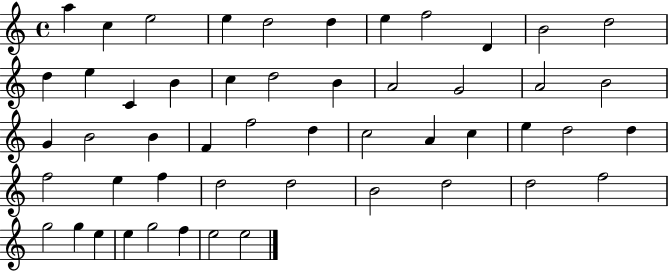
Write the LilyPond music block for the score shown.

{
  \clef treble
  \time 4/4
  \defaultTimeSignature
  \key c \major
  a''4 c''4 e''2 | e''4 d''2 d''4 | e''4 f''2 d'4 | b'2 d''2 | \break d''4 e''4 c'4 b'4 | c''4 d''2 b'4 | a'2 g'2 | a'2 b'2 | \break g'4 b'2 b'4 | f'4 f''2 d''4 | c''2 a'4 c''4 | e''4 d''2 d''4 | \break f''2 e''4 f''4 | d''2 d''2 | b'2 d''2 | d''2 f''2 | \break g''2 g''4 e''4 | e''4 g''2 f''4 | e''2 e''2 | \bar "|."
}